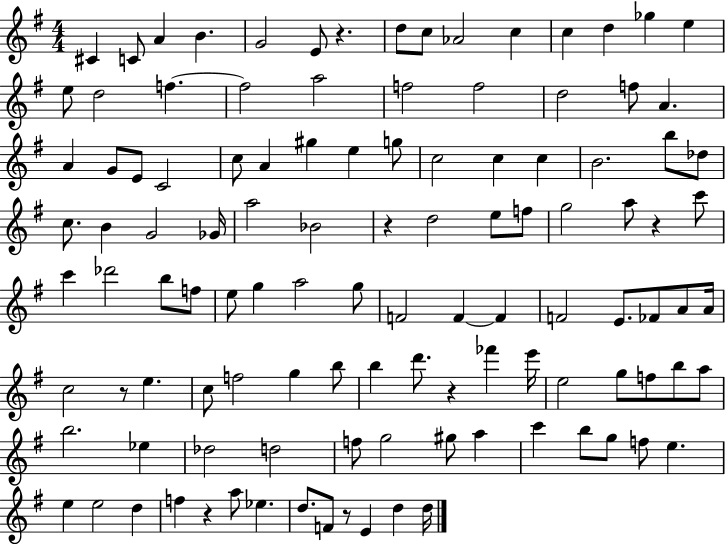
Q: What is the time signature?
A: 4/4